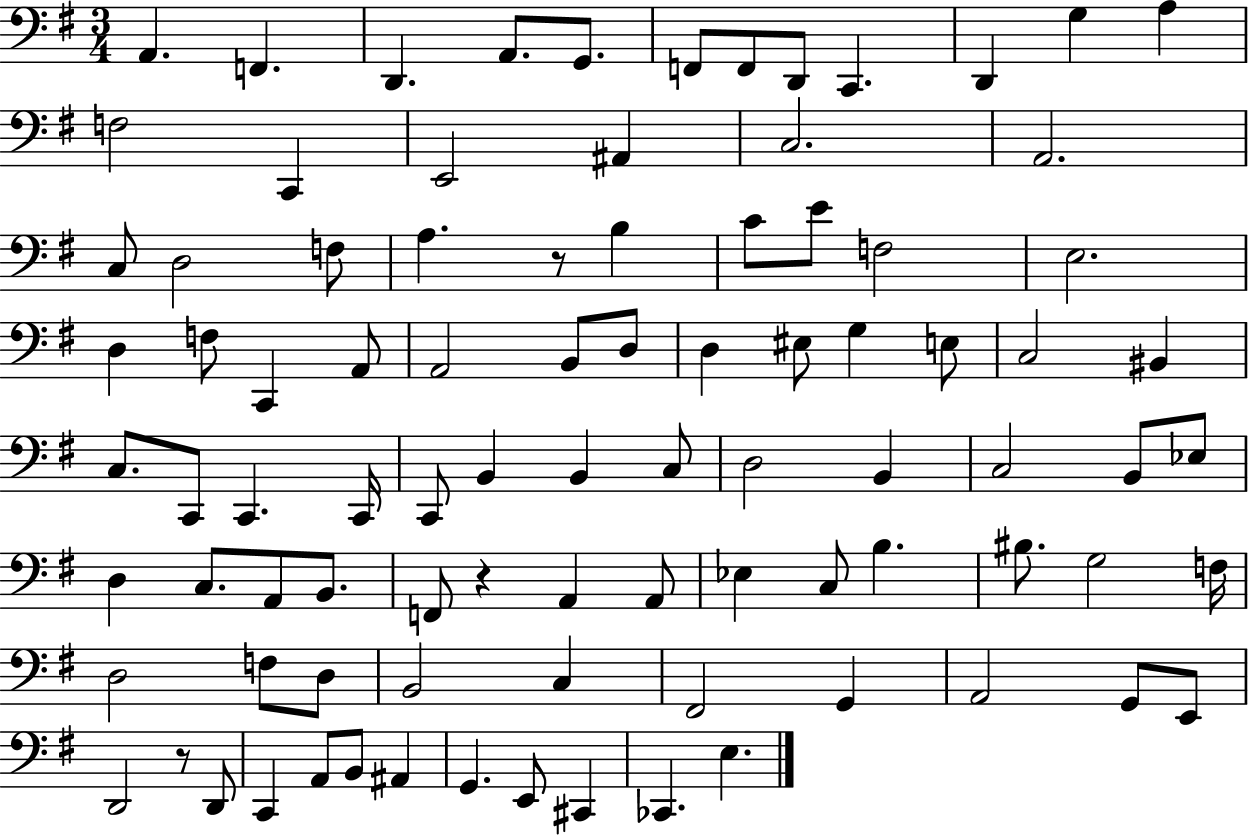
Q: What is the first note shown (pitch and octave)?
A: A2